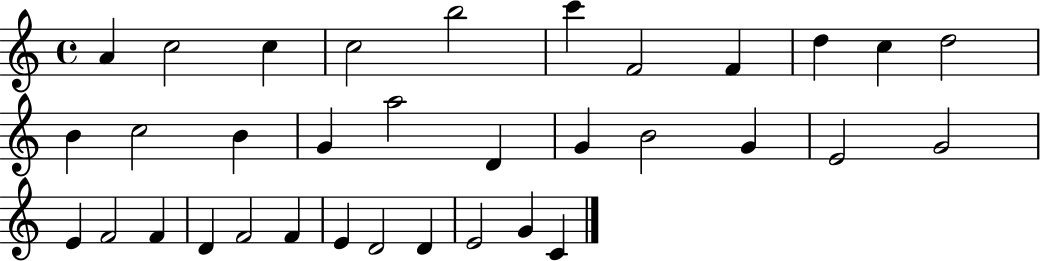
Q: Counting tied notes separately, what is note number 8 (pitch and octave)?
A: F4